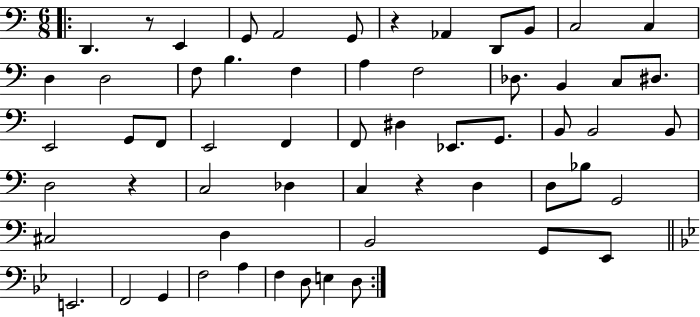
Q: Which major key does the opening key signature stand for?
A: C major